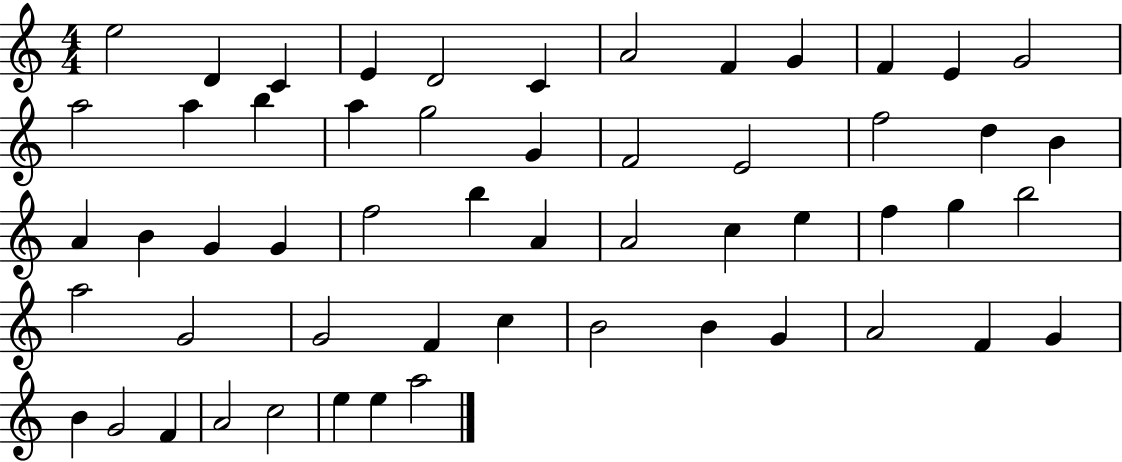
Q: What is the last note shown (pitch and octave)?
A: A5